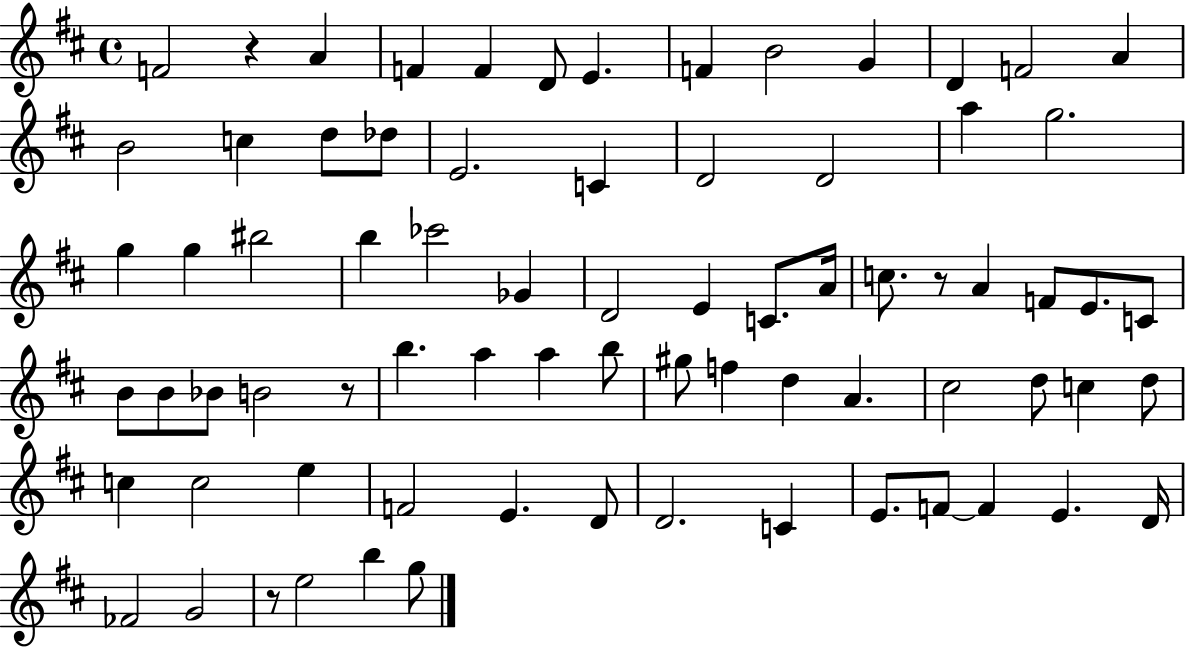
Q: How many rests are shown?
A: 4